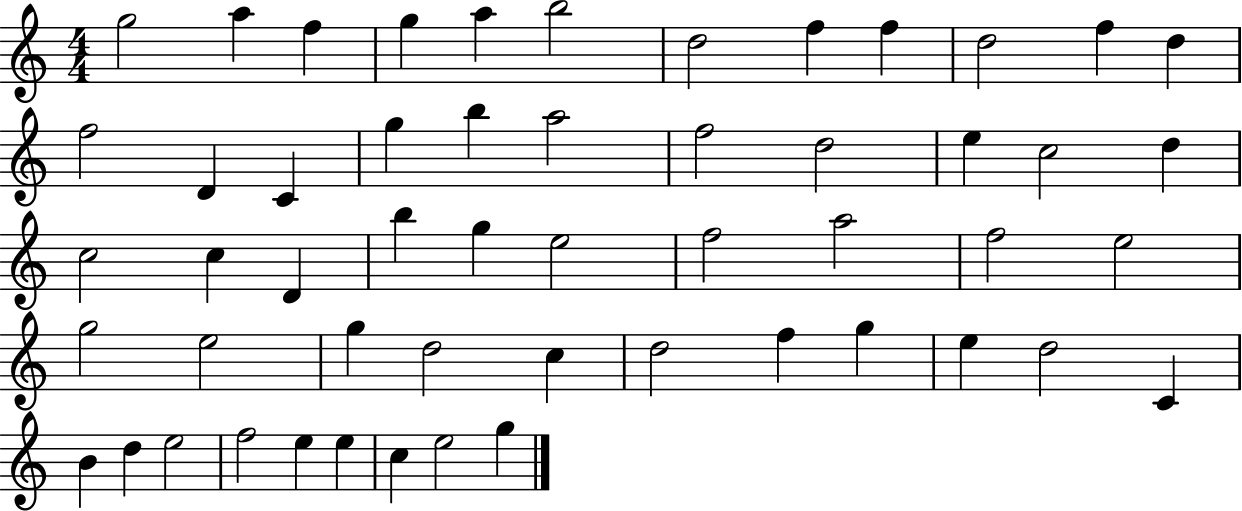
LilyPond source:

{
  \clef treble
  \numericTimeSignature
  \time 4/4
  \key c \major
  g''2 a''4 f''4 | g''4 a''4 b''2 | d''2 f''4 f''4 | d''2 f''4 d''4 | \break f''2 d'4 c'4 | g''4 b''4 a''2 | f''2 d''2 | e''4 c''2 d''4 | \break c''2 c''4 d'4 | b''4 g''4 e''2 | f''2 a''2 | f''2 e''2 | \break g''2 e''2 | g''4 d''2 c''4 | d''2 f''4 g''4 | e''4 d''2 c'4 | \break b'4 d''4 e''2 | f''2 e''4 e''4 | c''4 e''2 g''4 | \bar "|."
}